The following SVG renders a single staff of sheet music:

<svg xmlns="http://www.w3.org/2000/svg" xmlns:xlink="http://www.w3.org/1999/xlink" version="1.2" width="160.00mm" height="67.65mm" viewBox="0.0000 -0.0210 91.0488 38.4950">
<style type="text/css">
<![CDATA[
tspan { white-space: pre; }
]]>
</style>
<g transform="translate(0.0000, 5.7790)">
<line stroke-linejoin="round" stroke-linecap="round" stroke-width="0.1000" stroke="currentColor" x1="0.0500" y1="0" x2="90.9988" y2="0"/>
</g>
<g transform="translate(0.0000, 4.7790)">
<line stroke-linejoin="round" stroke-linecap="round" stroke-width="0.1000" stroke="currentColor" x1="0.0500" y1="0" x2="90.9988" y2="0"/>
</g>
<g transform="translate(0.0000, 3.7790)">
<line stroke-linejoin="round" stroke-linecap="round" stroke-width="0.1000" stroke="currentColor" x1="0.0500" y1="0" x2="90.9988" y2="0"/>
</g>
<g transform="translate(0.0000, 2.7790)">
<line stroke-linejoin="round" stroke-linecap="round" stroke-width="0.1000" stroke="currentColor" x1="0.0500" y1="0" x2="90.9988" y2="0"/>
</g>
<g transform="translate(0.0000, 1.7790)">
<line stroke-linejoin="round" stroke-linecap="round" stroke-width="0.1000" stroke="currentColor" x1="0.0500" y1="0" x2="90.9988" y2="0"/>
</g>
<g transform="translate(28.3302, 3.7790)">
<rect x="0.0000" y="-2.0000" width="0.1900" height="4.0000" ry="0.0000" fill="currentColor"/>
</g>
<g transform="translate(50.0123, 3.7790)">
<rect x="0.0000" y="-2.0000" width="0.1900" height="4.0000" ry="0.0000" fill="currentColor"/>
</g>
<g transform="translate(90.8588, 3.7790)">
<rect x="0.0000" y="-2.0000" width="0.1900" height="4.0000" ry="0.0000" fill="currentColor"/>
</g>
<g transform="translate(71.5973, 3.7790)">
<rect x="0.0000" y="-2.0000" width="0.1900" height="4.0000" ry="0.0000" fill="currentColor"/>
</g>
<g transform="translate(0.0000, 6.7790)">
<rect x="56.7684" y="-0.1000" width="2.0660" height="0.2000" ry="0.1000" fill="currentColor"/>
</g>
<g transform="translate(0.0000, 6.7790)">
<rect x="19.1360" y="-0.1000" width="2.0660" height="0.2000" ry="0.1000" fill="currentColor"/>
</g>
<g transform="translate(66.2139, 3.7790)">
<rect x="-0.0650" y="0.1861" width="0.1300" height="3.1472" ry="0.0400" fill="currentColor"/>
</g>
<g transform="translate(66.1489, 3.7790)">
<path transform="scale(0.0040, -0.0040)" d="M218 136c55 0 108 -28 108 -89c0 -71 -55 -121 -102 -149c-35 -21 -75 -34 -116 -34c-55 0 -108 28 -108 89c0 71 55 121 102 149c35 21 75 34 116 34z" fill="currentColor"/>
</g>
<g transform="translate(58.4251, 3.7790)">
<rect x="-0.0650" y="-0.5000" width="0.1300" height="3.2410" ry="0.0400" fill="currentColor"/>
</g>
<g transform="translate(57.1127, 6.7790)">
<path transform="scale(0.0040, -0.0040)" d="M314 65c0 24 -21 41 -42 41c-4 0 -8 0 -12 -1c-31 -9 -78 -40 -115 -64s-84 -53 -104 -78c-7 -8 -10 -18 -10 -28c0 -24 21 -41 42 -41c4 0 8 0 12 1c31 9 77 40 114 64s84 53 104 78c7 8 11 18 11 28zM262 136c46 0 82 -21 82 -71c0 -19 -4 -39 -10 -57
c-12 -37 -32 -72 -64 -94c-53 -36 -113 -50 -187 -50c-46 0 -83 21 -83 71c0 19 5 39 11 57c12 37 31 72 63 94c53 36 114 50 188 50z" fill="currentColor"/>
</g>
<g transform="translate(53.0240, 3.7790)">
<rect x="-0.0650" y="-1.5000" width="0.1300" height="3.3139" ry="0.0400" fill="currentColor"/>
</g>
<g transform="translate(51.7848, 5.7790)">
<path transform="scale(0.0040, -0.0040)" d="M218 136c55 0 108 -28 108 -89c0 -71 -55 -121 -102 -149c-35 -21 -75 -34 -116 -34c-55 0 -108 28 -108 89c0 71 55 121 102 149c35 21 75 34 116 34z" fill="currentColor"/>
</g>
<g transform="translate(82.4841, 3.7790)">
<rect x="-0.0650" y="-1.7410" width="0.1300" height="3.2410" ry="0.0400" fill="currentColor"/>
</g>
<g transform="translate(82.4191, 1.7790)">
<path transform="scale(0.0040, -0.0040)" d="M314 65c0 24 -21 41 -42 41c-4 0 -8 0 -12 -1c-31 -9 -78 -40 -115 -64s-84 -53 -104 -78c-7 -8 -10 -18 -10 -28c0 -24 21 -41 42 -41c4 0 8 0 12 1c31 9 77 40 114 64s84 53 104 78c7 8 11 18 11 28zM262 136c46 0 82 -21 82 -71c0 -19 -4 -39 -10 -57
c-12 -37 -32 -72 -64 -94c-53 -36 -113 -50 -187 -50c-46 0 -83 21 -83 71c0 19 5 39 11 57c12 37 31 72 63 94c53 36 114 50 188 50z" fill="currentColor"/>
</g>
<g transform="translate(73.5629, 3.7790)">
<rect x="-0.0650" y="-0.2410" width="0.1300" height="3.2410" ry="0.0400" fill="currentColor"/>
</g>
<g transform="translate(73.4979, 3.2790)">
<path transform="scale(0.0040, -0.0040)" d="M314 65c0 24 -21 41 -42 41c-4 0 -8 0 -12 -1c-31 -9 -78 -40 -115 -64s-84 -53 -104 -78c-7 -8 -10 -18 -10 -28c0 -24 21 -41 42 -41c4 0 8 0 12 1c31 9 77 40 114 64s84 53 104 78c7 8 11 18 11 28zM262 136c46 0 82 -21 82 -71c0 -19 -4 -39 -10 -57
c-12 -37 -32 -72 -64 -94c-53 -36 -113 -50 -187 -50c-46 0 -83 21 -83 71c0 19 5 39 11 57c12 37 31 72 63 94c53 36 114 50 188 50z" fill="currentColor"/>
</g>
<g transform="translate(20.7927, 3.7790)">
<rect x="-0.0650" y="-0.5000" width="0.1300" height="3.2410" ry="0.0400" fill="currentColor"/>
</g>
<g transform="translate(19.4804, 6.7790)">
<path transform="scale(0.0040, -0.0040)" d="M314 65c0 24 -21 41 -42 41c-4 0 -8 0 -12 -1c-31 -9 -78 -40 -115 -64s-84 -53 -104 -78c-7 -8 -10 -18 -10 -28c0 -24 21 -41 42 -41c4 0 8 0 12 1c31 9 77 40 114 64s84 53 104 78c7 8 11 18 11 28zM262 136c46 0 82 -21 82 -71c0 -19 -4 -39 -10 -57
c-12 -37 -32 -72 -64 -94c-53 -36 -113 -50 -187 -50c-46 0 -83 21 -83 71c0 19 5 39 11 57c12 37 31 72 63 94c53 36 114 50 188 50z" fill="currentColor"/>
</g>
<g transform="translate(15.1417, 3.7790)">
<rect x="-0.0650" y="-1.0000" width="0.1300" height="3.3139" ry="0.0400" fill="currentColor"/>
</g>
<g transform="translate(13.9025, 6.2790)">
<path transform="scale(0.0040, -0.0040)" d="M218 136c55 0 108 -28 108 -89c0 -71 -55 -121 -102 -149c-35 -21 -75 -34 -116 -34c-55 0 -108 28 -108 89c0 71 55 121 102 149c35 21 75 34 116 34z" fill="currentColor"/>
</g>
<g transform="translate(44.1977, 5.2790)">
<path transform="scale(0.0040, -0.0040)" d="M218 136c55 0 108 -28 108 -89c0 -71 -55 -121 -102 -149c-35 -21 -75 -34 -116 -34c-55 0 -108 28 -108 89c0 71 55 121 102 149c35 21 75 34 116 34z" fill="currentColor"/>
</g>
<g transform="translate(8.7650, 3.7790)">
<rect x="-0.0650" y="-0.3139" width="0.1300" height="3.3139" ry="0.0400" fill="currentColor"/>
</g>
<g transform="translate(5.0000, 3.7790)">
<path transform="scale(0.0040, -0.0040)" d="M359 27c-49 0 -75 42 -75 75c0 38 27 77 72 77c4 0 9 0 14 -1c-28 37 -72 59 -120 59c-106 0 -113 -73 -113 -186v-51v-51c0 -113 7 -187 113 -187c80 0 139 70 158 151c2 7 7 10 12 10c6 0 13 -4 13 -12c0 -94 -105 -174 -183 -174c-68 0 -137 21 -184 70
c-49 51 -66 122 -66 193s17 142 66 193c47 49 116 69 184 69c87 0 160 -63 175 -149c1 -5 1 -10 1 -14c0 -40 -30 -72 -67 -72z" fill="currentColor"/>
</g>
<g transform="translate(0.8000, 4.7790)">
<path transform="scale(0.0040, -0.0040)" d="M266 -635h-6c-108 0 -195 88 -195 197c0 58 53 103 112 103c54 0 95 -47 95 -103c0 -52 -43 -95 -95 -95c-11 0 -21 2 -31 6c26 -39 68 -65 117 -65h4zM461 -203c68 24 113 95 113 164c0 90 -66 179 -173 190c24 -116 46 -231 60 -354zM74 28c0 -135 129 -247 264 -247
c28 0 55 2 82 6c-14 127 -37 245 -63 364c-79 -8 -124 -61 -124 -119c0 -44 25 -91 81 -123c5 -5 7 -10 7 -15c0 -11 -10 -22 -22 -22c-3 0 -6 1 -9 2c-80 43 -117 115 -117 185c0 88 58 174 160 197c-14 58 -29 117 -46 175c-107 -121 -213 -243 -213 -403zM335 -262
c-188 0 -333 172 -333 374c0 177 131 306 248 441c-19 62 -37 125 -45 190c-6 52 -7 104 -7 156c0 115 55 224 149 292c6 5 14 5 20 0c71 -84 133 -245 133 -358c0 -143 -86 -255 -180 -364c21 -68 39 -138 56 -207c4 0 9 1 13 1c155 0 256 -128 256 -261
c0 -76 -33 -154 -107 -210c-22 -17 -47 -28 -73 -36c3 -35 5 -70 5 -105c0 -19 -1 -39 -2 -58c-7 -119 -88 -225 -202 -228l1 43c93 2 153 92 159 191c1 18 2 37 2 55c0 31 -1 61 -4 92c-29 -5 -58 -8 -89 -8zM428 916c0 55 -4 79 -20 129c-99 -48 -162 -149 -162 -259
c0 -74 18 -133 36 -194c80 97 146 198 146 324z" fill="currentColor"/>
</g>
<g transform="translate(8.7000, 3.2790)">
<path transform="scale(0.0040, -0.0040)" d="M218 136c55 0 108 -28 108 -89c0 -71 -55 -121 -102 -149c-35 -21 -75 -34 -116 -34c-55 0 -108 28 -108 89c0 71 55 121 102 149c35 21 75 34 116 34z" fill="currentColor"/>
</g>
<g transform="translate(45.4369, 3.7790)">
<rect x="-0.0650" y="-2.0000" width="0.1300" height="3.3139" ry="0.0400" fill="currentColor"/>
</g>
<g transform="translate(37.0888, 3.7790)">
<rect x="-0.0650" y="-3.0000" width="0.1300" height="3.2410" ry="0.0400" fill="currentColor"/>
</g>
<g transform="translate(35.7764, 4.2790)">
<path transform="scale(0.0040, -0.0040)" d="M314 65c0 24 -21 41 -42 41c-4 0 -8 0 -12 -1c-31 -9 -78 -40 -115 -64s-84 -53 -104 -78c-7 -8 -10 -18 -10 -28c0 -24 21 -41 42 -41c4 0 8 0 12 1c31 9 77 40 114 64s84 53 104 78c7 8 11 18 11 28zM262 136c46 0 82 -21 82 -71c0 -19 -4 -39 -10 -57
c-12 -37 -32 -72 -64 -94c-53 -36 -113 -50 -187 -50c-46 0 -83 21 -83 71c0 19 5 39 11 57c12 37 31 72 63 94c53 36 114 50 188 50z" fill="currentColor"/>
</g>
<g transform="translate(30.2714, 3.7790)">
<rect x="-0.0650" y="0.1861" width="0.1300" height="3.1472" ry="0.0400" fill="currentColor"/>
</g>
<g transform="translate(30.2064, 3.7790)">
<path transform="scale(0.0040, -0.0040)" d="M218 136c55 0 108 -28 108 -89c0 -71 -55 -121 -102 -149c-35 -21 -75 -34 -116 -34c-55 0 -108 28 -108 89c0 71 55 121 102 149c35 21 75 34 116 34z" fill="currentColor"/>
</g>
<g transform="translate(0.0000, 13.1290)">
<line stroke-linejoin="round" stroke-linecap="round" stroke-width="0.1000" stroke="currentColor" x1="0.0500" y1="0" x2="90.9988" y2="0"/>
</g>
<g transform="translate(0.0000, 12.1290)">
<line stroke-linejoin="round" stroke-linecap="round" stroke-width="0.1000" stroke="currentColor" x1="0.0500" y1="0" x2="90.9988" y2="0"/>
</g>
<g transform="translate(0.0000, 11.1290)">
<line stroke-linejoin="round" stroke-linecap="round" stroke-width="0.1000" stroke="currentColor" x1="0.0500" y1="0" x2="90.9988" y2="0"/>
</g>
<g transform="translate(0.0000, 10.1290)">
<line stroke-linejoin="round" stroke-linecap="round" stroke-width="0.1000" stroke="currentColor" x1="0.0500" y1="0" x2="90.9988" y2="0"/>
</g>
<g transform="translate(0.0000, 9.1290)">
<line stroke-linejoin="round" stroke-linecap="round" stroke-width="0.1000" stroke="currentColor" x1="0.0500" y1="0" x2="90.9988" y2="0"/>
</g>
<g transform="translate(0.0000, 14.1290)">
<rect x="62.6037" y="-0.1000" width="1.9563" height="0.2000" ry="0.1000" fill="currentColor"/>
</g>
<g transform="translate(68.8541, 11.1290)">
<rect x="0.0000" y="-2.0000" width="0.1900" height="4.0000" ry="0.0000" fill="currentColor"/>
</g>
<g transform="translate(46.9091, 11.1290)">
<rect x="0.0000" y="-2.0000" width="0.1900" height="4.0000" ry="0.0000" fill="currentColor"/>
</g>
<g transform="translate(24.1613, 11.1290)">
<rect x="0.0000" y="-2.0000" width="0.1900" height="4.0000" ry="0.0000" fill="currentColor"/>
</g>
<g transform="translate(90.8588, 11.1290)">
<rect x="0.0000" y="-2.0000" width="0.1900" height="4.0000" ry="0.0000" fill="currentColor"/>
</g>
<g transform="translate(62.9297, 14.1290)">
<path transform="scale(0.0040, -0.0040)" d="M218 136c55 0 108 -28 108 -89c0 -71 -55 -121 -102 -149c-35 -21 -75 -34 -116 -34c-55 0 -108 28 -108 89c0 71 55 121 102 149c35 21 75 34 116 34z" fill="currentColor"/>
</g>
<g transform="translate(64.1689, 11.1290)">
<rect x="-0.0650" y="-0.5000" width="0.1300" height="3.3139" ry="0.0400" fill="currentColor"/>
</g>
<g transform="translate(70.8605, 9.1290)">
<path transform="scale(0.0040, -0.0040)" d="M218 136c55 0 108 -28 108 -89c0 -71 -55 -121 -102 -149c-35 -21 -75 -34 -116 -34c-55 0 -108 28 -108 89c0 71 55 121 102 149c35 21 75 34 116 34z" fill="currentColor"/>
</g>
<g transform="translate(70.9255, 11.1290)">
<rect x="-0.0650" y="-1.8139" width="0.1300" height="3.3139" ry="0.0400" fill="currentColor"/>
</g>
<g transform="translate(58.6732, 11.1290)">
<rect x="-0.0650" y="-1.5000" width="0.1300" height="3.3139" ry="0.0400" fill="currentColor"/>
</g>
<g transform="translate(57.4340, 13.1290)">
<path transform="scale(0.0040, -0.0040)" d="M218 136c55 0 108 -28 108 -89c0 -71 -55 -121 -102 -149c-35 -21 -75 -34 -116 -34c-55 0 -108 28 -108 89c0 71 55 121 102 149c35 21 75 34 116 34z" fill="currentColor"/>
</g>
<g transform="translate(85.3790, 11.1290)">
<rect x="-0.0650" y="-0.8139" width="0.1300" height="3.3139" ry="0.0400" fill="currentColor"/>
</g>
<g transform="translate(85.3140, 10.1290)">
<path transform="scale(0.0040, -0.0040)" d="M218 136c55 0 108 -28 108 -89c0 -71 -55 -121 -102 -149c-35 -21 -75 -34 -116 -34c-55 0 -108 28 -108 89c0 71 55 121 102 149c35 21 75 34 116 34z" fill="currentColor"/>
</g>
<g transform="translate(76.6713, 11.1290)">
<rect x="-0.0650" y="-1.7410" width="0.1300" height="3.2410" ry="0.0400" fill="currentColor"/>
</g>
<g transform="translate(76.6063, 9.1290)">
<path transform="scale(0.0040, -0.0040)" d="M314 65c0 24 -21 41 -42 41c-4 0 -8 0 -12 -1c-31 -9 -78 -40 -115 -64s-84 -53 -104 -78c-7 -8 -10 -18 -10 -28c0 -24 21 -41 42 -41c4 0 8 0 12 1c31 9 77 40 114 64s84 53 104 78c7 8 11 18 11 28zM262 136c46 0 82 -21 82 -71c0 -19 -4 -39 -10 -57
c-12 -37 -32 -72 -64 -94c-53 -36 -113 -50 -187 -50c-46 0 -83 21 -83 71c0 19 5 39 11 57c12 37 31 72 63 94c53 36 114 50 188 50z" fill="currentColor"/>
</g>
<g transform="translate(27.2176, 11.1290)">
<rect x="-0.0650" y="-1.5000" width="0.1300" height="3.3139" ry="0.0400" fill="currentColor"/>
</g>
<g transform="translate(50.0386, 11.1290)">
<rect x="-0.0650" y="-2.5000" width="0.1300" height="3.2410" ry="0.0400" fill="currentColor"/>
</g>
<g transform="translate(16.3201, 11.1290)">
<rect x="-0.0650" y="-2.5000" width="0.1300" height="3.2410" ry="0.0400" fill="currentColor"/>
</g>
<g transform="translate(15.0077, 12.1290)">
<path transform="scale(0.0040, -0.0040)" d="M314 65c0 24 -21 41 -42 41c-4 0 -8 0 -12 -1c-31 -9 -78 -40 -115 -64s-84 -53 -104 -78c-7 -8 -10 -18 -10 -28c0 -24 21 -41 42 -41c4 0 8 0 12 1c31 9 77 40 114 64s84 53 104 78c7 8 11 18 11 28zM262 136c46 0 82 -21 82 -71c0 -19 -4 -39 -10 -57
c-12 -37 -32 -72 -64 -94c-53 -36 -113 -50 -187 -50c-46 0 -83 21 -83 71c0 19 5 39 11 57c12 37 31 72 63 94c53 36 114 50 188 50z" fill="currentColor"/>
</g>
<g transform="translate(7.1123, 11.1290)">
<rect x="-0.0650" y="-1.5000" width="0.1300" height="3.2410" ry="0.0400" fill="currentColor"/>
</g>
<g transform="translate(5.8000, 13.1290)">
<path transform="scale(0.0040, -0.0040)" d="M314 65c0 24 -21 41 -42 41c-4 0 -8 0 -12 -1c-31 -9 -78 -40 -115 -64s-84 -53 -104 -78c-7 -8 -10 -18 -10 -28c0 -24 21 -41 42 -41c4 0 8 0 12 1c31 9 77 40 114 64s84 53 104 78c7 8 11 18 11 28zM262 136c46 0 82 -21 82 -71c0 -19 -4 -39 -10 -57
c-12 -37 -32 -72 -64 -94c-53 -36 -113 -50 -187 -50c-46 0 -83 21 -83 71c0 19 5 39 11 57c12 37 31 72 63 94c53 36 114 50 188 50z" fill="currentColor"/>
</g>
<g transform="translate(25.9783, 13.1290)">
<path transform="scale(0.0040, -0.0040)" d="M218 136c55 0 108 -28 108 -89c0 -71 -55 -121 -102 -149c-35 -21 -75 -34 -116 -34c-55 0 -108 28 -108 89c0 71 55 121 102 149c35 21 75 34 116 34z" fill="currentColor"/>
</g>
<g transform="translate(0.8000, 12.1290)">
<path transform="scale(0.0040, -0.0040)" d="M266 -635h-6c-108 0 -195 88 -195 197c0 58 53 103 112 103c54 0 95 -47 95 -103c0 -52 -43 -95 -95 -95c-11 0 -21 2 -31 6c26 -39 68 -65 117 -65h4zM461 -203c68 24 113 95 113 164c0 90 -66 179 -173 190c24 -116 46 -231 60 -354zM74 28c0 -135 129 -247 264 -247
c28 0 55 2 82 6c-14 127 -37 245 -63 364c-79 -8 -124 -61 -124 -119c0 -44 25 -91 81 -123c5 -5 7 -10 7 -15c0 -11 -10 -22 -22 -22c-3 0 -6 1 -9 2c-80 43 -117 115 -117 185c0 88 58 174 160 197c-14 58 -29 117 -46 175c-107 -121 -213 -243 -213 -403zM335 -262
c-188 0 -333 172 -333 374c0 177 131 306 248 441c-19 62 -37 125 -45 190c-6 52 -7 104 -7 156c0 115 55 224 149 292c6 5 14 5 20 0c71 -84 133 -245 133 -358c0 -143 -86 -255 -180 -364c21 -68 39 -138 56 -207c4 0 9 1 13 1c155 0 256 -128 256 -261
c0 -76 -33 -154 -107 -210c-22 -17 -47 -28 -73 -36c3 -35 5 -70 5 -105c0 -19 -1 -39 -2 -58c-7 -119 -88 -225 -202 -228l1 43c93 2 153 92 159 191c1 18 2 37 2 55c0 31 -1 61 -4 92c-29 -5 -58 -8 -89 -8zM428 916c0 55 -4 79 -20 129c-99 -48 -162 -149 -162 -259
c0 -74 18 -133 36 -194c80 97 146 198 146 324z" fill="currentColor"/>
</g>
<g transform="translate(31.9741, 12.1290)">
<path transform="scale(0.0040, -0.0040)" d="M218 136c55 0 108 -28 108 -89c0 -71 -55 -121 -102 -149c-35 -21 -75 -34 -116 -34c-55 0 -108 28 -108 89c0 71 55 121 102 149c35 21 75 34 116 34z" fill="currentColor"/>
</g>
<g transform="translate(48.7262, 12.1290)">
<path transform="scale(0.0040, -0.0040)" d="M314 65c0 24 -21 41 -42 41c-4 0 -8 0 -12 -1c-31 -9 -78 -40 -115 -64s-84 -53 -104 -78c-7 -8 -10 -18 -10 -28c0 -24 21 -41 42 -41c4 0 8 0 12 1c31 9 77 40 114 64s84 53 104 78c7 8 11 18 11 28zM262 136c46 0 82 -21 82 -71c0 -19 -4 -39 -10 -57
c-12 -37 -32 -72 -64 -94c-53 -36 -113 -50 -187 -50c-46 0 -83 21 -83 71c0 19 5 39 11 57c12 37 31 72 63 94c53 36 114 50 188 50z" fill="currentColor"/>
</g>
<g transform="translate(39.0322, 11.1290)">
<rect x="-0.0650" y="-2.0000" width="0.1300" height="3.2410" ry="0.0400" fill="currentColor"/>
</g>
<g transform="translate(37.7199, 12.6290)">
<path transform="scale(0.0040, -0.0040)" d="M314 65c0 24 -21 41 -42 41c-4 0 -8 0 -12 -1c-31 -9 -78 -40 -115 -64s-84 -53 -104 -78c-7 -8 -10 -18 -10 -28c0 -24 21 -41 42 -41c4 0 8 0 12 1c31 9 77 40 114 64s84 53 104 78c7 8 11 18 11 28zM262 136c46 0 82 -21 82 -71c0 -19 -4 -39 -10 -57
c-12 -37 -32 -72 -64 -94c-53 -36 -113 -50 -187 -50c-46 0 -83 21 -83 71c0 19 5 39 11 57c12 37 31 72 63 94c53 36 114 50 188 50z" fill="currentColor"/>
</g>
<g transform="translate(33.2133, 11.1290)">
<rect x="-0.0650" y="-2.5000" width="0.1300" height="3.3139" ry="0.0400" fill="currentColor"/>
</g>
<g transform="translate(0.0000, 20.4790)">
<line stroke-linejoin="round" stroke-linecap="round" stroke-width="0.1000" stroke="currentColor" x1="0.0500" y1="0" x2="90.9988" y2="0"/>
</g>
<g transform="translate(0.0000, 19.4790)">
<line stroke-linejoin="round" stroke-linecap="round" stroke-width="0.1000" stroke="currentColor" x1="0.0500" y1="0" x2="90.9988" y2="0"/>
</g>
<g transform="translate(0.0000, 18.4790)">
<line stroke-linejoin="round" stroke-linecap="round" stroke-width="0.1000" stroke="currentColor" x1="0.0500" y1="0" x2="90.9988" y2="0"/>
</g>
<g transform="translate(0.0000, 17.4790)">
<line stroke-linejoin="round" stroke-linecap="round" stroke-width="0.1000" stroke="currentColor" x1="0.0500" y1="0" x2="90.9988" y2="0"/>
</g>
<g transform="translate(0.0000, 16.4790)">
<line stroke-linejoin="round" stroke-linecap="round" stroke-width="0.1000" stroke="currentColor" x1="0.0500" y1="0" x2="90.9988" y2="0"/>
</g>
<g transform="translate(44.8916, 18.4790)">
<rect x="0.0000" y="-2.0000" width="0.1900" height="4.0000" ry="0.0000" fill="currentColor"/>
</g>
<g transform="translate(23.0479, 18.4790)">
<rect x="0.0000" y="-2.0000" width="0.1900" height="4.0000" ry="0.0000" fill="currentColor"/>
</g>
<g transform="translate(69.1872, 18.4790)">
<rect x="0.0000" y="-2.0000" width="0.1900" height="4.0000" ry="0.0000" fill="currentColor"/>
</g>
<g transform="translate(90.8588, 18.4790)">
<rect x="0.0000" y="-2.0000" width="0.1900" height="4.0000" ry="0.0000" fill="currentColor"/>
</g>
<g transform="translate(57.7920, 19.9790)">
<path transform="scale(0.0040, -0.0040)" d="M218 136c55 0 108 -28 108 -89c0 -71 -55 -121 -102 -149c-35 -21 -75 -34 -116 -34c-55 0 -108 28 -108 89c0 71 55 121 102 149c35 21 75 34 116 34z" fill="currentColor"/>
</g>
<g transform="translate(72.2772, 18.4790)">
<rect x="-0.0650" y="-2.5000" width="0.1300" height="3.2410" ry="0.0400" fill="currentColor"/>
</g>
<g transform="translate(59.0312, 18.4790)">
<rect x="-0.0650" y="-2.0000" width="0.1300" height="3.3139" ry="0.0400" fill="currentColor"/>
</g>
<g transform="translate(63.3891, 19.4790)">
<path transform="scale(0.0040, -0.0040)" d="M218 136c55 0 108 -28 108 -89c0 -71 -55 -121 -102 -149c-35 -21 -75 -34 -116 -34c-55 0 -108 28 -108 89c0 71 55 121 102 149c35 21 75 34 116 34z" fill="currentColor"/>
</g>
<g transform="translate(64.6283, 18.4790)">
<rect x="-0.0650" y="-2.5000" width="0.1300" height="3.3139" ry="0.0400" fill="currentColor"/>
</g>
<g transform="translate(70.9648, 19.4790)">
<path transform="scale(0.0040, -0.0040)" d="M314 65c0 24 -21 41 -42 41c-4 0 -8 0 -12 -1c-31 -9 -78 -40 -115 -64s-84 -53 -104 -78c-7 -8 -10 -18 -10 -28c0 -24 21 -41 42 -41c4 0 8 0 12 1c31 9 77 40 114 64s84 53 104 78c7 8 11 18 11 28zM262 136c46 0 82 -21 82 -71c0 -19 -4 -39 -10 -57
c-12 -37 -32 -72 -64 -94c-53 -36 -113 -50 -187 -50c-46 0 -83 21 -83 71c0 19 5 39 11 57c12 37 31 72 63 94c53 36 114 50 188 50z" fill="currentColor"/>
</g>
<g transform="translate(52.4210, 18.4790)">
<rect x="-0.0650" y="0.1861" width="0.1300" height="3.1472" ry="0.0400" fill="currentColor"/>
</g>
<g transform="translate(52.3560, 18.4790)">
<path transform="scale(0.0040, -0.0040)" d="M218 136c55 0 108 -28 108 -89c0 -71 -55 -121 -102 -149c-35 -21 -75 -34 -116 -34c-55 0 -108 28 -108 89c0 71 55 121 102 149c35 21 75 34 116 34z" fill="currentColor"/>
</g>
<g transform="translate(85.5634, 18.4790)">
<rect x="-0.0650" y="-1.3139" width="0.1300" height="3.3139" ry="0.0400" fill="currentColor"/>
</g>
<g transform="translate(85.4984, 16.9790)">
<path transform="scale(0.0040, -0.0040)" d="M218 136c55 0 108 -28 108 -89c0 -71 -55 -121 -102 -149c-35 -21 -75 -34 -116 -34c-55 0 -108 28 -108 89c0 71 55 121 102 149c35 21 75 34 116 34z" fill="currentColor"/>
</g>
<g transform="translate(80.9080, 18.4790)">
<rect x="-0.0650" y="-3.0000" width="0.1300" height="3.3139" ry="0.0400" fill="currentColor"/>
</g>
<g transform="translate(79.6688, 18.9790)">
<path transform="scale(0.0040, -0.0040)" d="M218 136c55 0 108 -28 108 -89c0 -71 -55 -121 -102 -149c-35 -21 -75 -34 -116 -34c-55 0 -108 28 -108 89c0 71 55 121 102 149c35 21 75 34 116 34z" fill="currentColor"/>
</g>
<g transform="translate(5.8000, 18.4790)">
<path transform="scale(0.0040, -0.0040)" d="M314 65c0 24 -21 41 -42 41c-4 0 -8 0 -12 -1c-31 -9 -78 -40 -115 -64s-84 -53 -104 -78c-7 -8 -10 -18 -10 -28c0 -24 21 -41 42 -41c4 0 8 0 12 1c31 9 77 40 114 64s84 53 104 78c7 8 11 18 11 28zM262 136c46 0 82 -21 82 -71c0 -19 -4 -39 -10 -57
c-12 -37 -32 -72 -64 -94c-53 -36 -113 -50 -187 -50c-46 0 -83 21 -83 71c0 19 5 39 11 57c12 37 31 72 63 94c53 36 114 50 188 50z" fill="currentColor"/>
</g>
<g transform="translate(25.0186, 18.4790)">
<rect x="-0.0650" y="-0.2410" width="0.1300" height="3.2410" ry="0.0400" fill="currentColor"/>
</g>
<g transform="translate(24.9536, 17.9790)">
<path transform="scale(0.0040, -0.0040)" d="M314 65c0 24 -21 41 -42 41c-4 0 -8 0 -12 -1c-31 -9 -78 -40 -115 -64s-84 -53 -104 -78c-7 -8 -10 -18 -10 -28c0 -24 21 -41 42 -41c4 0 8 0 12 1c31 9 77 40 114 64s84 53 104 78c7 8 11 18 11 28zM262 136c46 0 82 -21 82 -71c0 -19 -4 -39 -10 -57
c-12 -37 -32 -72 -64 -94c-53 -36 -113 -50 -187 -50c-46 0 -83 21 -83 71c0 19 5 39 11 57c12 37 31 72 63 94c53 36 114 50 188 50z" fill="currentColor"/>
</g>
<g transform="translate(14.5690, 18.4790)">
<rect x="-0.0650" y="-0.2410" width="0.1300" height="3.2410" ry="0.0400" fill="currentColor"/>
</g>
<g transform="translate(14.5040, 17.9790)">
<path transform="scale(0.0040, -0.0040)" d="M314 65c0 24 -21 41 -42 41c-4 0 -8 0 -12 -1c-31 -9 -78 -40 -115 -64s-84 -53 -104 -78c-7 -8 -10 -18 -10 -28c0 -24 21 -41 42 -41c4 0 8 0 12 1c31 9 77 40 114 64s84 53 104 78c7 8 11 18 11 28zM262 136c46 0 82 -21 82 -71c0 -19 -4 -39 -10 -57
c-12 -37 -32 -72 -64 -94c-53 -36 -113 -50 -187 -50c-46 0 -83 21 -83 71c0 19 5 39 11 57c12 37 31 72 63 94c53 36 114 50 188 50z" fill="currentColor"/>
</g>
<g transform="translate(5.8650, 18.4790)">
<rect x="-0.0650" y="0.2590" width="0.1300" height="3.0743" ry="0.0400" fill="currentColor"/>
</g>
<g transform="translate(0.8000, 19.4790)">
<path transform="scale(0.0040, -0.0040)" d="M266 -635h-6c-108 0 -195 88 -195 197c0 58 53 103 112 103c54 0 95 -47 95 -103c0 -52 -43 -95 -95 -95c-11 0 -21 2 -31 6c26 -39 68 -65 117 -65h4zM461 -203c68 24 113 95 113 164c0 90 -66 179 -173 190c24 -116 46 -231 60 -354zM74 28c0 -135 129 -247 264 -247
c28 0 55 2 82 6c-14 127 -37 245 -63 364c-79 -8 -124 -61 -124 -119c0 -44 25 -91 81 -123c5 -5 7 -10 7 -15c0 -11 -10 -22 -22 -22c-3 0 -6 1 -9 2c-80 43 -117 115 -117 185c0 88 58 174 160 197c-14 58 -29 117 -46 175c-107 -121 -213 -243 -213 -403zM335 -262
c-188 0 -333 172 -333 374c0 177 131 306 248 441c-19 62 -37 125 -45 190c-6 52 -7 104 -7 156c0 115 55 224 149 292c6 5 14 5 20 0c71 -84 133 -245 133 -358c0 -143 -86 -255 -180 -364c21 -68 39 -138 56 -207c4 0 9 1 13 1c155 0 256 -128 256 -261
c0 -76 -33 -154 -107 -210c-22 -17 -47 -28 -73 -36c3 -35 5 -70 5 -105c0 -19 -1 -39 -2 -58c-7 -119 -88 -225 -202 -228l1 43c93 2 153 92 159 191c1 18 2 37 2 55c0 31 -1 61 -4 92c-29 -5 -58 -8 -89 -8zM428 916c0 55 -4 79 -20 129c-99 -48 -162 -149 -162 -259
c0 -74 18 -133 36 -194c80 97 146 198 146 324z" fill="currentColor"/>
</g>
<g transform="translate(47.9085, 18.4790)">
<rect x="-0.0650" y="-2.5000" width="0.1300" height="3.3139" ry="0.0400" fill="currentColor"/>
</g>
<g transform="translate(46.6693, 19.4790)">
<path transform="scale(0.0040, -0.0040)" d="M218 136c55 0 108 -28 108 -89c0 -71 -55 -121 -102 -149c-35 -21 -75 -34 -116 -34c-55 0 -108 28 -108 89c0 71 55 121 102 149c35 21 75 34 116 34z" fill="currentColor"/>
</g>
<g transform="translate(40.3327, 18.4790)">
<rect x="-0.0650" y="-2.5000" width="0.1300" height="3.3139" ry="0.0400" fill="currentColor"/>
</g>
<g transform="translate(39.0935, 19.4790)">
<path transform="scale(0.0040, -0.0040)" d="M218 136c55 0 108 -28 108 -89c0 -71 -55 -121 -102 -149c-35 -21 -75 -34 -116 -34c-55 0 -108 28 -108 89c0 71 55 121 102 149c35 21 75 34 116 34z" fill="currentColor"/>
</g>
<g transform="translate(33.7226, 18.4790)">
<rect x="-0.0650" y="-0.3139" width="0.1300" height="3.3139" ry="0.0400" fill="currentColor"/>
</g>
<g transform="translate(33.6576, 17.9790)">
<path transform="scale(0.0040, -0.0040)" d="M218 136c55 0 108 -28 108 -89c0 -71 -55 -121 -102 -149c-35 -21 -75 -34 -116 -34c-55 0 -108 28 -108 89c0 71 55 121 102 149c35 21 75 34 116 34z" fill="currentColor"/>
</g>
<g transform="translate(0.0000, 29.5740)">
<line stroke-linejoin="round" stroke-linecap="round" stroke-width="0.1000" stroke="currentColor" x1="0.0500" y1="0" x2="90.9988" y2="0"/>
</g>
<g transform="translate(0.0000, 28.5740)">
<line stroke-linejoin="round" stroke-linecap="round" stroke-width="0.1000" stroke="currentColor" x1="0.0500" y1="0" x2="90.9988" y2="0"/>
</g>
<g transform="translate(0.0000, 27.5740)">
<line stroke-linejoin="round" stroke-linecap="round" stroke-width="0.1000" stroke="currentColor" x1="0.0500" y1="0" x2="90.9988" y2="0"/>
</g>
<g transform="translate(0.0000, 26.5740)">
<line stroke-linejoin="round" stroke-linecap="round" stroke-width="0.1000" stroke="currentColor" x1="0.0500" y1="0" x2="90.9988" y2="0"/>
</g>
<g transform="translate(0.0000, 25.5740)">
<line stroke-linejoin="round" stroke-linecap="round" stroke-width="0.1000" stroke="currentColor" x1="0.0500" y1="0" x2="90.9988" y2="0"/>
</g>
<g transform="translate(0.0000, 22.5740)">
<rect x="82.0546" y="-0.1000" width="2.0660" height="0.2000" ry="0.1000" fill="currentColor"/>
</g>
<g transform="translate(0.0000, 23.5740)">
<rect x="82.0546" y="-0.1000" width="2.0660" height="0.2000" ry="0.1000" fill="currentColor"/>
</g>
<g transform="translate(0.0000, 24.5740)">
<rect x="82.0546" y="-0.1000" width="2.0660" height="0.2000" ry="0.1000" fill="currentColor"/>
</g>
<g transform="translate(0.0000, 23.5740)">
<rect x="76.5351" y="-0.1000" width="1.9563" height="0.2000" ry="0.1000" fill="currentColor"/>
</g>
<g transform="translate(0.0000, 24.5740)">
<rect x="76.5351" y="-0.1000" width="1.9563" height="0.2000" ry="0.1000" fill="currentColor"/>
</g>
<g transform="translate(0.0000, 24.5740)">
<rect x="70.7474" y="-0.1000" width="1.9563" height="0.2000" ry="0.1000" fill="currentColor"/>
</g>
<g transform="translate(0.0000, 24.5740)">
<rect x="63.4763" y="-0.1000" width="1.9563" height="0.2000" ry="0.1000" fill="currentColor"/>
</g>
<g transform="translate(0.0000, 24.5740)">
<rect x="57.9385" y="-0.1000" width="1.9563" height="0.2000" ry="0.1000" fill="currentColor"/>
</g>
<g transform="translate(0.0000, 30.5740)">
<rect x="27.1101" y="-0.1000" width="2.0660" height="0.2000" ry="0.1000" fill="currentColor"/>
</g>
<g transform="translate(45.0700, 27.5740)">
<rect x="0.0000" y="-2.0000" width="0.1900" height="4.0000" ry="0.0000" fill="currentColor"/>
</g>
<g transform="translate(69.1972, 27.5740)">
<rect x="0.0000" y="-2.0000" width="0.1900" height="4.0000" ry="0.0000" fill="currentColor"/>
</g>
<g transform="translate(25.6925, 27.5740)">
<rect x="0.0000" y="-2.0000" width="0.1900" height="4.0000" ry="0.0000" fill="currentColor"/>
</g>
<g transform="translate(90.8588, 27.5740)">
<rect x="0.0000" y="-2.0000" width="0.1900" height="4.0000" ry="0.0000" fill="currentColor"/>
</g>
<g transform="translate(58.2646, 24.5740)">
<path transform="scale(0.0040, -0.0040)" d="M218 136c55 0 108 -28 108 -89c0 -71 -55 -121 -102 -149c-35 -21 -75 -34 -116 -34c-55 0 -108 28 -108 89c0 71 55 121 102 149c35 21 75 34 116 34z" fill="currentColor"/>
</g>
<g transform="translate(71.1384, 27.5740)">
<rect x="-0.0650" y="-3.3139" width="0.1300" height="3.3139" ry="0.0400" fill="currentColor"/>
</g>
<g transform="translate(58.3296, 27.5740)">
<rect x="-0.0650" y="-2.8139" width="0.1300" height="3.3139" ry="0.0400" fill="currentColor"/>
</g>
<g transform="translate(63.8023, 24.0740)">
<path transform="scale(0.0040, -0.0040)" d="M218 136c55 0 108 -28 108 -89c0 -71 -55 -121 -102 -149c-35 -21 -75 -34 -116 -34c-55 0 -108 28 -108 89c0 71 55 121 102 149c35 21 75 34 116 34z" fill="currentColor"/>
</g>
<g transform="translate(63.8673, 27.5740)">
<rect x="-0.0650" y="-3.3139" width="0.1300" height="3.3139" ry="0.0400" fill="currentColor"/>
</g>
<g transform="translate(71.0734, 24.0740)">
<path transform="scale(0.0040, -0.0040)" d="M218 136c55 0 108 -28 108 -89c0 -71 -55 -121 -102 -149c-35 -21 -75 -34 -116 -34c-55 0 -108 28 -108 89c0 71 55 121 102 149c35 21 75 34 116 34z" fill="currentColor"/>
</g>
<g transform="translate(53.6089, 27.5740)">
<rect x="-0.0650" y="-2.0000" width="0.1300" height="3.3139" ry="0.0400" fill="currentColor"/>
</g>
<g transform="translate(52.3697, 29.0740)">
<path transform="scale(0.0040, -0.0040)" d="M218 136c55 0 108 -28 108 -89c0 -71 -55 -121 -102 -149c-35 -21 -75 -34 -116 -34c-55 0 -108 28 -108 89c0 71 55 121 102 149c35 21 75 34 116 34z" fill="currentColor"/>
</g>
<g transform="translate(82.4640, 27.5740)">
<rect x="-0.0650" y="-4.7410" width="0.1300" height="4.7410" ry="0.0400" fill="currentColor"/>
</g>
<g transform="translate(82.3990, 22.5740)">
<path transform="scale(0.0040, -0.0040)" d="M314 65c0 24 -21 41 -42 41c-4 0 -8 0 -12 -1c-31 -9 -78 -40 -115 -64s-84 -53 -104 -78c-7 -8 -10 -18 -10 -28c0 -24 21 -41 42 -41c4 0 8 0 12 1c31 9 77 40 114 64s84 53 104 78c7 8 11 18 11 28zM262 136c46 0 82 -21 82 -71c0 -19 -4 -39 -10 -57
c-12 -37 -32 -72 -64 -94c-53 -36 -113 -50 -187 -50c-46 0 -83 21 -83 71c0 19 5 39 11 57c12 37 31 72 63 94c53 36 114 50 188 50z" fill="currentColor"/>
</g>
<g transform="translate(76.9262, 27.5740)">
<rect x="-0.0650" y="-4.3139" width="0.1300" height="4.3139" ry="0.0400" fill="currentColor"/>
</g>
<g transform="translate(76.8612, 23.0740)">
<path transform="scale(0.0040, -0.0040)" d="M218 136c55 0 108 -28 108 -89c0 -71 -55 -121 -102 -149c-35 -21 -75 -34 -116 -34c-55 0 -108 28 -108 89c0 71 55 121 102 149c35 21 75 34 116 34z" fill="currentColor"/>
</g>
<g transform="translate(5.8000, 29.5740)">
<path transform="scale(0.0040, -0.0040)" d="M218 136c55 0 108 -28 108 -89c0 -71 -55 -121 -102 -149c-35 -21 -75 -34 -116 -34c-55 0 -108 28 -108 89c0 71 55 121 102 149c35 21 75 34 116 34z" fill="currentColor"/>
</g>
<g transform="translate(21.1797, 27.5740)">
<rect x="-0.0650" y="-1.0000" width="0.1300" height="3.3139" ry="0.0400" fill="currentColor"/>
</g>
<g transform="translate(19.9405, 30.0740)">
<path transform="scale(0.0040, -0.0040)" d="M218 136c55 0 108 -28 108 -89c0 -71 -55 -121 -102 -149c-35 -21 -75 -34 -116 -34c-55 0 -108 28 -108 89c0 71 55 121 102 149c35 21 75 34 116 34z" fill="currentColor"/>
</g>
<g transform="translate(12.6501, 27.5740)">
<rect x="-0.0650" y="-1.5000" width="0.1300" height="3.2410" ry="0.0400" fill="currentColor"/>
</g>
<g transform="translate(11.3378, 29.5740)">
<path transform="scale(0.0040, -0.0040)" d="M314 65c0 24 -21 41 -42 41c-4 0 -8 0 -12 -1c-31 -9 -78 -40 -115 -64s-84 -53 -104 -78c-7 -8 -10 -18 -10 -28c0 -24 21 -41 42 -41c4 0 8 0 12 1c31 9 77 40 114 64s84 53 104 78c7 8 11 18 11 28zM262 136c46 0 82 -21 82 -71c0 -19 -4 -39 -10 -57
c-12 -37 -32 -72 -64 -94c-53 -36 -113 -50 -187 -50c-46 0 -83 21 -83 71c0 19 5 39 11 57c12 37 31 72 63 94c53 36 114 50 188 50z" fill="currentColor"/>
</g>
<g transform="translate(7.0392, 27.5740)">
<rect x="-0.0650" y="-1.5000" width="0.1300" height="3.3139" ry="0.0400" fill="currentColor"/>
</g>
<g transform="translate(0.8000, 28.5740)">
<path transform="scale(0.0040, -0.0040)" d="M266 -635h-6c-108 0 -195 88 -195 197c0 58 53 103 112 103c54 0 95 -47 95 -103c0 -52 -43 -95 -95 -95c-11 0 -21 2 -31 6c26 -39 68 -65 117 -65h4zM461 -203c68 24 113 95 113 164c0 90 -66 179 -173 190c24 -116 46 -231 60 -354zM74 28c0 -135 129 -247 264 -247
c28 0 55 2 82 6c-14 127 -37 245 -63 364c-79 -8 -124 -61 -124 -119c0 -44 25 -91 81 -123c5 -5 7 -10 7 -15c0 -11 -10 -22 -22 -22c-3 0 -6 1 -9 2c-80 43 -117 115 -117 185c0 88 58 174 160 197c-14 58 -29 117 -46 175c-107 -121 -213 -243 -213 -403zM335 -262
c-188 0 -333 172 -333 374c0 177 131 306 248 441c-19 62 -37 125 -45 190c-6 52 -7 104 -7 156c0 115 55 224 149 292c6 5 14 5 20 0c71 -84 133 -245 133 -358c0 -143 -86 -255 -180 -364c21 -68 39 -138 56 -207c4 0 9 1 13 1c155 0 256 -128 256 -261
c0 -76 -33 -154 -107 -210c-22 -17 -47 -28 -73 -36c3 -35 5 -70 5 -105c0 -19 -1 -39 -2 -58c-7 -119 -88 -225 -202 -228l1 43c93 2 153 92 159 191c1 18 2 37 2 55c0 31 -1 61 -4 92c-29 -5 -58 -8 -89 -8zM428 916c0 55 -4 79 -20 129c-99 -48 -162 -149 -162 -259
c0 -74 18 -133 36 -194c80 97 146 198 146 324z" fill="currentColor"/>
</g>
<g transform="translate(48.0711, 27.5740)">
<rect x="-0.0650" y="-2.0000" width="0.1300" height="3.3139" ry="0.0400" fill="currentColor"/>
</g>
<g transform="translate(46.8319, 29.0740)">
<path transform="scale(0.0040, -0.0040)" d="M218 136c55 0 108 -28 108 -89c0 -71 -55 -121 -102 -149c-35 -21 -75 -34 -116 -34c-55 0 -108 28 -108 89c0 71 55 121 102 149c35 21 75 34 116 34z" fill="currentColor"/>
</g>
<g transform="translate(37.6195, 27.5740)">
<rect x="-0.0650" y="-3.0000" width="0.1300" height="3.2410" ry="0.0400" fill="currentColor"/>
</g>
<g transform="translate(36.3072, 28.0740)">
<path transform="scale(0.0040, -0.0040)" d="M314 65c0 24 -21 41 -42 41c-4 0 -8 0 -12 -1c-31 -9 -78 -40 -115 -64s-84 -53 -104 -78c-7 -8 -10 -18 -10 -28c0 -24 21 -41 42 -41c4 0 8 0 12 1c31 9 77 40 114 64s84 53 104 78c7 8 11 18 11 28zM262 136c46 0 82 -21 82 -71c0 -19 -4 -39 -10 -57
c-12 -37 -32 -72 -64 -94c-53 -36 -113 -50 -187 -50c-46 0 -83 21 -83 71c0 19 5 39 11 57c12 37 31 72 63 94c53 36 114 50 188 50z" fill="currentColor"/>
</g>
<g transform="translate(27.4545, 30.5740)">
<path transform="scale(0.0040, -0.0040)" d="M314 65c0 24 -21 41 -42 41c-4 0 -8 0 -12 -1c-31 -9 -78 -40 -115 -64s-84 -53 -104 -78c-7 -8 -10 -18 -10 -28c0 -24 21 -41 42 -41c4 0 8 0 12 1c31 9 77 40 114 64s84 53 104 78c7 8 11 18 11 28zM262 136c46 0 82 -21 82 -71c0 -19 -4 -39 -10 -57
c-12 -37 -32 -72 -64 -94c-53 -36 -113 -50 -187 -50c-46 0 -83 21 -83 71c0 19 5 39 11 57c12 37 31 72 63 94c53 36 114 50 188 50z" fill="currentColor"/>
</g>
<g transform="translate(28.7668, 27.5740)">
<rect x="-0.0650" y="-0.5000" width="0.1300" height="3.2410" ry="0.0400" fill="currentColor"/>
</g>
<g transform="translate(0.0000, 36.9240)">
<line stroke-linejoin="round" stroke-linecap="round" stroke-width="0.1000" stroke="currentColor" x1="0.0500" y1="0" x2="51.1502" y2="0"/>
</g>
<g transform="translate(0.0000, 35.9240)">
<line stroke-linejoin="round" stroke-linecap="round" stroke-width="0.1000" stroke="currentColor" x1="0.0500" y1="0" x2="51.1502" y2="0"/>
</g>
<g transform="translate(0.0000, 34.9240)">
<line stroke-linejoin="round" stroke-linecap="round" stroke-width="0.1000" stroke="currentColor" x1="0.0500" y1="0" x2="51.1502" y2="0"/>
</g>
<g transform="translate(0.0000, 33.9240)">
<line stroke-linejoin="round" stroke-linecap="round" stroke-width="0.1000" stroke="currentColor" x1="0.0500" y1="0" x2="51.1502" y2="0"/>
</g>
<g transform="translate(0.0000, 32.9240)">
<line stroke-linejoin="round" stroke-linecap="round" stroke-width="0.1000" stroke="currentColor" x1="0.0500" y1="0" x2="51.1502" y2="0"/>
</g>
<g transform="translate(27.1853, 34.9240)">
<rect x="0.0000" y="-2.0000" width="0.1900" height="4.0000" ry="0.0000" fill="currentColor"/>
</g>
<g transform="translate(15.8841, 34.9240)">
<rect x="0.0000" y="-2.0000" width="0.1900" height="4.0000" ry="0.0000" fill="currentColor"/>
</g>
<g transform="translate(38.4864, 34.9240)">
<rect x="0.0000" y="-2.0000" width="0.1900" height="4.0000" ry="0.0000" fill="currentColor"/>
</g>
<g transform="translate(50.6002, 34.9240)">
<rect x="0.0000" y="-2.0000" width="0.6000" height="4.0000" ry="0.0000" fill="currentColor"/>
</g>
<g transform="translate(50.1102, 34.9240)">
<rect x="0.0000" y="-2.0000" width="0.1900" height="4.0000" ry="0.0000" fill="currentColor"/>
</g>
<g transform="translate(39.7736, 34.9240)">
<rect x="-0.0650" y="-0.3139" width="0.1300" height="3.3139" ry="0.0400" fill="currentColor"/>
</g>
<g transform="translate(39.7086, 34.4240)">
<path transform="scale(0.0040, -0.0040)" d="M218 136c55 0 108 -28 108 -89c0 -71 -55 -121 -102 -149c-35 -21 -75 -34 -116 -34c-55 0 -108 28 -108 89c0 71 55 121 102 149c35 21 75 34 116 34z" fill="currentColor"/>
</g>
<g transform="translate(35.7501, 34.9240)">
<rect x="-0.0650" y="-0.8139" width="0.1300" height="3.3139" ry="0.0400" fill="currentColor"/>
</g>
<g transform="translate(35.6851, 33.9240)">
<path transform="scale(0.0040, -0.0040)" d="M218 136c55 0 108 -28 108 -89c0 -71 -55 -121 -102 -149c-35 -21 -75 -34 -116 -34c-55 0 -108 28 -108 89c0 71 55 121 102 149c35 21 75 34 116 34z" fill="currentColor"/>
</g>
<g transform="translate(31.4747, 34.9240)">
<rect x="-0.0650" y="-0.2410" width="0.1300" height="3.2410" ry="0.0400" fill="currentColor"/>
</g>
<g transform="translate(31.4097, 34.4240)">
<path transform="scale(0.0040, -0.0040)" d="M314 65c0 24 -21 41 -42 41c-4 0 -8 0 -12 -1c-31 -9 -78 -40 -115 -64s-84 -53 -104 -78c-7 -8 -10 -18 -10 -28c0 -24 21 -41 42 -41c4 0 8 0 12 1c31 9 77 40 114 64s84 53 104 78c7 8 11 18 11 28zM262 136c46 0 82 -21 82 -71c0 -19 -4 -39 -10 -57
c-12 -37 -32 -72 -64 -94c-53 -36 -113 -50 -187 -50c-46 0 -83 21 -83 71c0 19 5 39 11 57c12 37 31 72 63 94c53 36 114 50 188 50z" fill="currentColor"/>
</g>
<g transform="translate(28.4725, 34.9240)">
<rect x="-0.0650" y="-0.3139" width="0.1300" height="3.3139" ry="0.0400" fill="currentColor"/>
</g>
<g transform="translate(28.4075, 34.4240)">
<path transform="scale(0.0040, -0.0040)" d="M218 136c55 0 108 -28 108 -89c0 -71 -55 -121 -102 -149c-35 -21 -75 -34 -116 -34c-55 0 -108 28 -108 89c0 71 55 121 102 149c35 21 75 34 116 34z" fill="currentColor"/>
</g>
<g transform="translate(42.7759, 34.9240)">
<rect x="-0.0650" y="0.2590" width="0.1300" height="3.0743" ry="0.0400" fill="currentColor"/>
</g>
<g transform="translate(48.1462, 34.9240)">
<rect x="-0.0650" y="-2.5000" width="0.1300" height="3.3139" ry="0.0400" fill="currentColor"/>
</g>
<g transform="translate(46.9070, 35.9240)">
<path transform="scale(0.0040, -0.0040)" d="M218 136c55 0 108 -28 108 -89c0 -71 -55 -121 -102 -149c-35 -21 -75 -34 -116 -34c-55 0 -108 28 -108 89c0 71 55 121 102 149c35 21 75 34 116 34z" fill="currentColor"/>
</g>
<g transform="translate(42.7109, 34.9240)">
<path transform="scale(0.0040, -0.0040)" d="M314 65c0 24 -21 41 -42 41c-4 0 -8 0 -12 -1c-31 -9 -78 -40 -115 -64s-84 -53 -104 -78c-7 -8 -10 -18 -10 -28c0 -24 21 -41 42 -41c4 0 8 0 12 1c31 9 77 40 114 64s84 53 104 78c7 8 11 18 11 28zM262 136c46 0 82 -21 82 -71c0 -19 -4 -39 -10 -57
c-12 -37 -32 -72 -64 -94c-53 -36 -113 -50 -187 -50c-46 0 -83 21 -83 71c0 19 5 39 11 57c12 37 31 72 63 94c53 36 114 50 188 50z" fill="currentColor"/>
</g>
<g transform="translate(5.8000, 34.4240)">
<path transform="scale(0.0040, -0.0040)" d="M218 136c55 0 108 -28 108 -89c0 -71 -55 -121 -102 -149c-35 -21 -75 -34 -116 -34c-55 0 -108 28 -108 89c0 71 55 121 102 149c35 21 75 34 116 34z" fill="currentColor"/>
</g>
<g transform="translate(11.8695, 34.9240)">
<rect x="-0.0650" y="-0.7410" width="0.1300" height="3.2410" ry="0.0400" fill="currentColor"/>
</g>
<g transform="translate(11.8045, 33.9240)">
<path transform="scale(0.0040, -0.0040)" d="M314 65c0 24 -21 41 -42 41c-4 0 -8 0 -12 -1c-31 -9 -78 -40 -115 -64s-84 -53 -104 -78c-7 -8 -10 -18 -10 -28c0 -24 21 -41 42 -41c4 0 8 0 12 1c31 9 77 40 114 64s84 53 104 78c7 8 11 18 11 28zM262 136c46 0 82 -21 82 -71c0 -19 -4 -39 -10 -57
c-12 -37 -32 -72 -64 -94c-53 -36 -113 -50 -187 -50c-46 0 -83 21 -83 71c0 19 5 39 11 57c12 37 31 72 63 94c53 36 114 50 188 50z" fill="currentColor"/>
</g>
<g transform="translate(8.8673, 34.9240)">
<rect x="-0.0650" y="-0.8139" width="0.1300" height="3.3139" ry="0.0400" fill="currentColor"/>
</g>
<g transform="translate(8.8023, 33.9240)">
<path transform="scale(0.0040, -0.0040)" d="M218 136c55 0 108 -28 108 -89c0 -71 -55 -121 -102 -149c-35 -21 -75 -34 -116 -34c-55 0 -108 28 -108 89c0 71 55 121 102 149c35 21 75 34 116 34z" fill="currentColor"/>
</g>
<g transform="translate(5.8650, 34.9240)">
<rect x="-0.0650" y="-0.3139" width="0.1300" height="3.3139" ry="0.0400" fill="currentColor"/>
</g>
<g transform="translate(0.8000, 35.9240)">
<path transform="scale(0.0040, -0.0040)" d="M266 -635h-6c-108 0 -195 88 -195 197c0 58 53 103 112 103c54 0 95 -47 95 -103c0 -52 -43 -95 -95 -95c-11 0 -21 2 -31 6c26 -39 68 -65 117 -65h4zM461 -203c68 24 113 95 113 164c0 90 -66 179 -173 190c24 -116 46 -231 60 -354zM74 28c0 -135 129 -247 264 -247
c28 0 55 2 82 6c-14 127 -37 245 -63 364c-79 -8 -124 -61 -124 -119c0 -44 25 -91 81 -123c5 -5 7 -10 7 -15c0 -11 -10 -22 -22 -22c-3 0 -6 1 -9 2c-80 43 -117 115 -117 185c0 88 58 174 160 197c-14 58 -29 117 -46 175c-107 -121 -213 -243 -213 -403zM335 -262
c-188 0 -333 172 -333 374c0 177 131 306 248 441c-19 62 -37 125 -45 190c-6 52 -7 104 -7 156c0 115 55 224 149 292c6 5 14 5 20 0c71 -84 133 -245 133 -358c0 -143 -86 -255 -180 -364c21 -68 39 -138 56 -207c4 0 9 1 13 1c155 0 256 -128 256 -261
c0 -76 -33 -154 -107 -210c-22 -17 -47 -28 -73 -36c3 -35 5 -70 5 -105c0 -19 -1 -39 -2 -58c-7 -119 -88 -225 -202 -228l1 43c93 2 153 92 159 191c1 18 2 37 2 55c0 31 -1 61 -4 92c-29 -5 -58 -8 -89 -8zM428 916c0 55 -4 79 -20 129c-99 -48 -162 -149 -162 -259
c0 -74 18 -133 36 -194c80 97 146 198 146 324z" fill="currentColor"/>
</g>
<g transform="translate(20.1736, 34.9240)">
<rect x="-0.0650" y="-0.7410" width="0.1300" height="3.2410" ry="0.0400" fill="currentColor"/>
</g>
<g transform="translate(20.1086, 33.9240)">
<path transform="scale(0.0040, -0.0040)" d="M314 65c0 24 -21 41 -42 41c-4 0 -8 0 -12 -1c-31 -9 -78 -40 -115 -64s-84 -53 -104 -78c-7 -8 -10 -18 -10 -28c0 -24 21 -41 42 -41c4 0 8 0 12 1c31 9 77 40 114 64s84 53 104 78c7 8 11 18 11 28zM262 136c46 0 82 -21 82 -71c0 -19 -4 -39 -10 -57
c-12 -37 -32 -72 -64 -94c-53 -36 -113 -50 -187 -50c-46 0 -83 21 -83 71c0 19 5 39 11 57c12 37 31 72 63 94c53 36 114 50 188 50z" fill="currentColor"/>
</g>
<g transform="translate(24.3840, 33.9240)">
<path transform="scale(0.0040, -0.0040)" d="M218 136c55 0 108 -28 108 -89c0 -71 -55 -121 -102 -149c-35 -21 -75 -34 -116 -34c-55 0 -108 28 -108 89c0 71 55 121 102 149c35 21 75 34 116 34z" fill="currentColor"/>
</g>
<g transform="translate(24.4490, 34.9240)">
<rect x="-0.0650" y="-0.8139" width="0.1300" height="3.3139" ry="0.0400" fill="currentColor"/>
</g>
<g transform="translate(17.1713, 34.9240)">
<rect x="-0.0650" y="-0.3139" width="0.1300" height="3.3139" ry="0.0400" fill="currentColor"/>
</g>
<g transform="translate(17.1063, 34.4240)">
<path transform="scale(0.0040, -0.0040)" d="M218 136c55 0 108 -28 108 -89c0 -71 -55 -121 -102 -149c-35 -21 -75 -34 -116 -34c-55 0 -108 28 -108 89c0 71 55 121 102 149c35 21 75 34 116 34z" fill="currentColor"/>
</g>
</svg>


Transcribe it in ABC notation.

X:1
T:
M:C
L:1/8
K:C
c2 D2 C4 | B2 A4 F2 | E2 C4 B2 | c4 f4 |
E4 G4 | E2 G2 F4 | G4 E2 C2 | f2 f4 d2 |
B4 c4 | c4 c2 G2 | G2 B2 F2 G2 | G4 A2 e2 |
E2 E4 D2 | C4 A4 | F2 F2 a2 b2 | b2 d'2 e'4 |
c2 d2 d4 | c2 d4 d2 | c2 c4 d2 | c2 B4 G2 |]